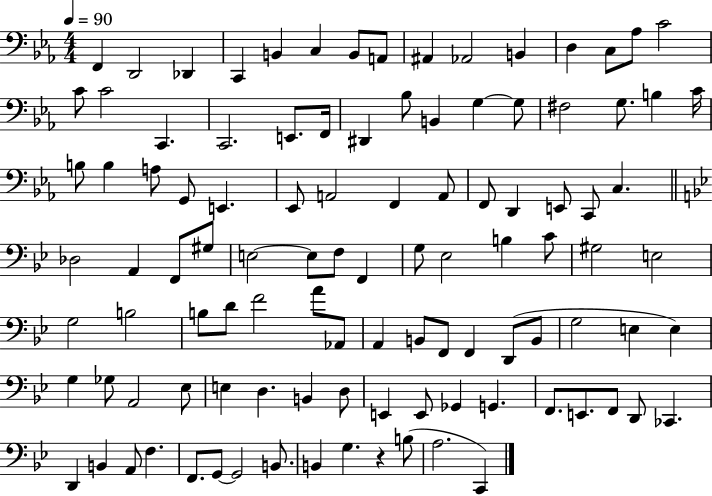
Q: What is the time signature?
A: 4/4